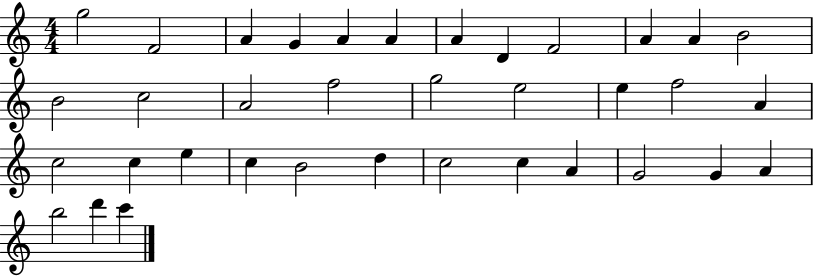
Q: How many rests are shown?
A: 0